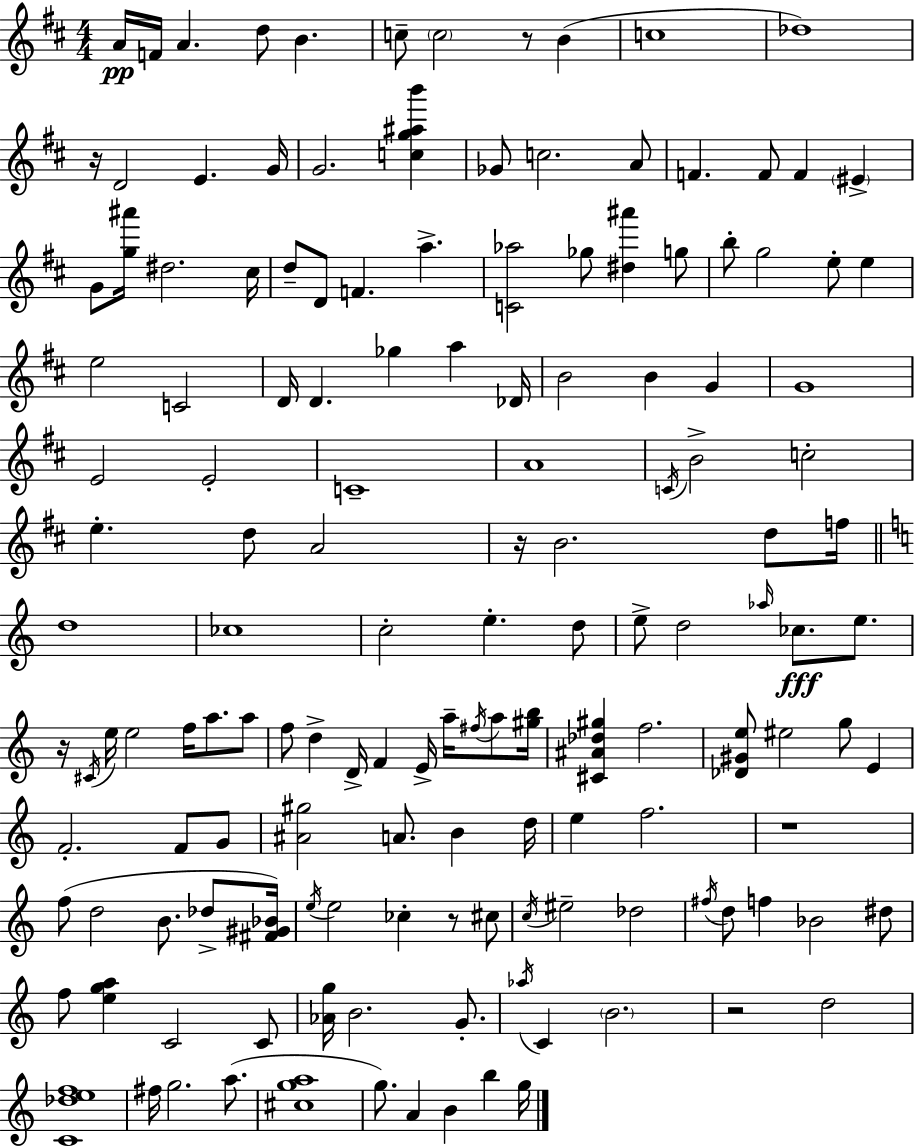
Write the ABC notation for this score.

X:1
T:
M:4/4
L:1/8
K:D
!pp!A/2 =F/2 A3 d B3 | !tenuto!=c =c4 z (B2 | =c8 | _d8) |
z/2 D4 E3 G/2 | G6 [=cg^ab']2 | _G =c6 A | =F3 =F =F2 !accent!^E2 |
G [g^a']/2 ^d6 c/2 | !tenuto!d D =F3 !accent!a3 | [=C_a]4 _g [^d^a']2 =g | .b g4 .e e2 |
e4 =C4 | D/2 D3 _g2 a2 _D/2 | B4 B2 G2 | G8 |
E4 .E4 | !tenuto!=C8 | A8 | {/=C/2} !accent!B4 .=c4 |
.e3 d A4 | z/2 B6 d =f/2 ||
K:C
d8 | _c8 | .c4 .e3 d | !accent!e d4 {_a/2} !fff!_c3/2 e3/2 |
z/2 {/^C/2} e/2 e4 f/2 a3/2 a | f !accent!d2 !accent!D/2 F2 !accent!E/2 !tenuto!a/2 {/^f/2} a [^gb]/2 | [^C^A_d^g]2 f6 | [_D^Ge] ^e4 =g =E2 |
.F6 F G | [^A^g]4 =A3/2 B2 d/2 | e2 f6 | z8 |
(f d4 B3/2 !accent!_d [^F^G_B]/2) | {/e/2} e4 ._c2 z ^c | {/c/2} !tenuto!^e4 _d4 | {/^f/2} d =f2 _B4 ^d |
f [ega]2 C4 C | [_Ag]/2 B6 .G3/2 | {/_a/2} C2 B6 | z4 d4 |
[C_def]8 | ^f/2 g6 (a3/2 | [^cga]8 | g3/2) A2 B2 b2 g/2 |]